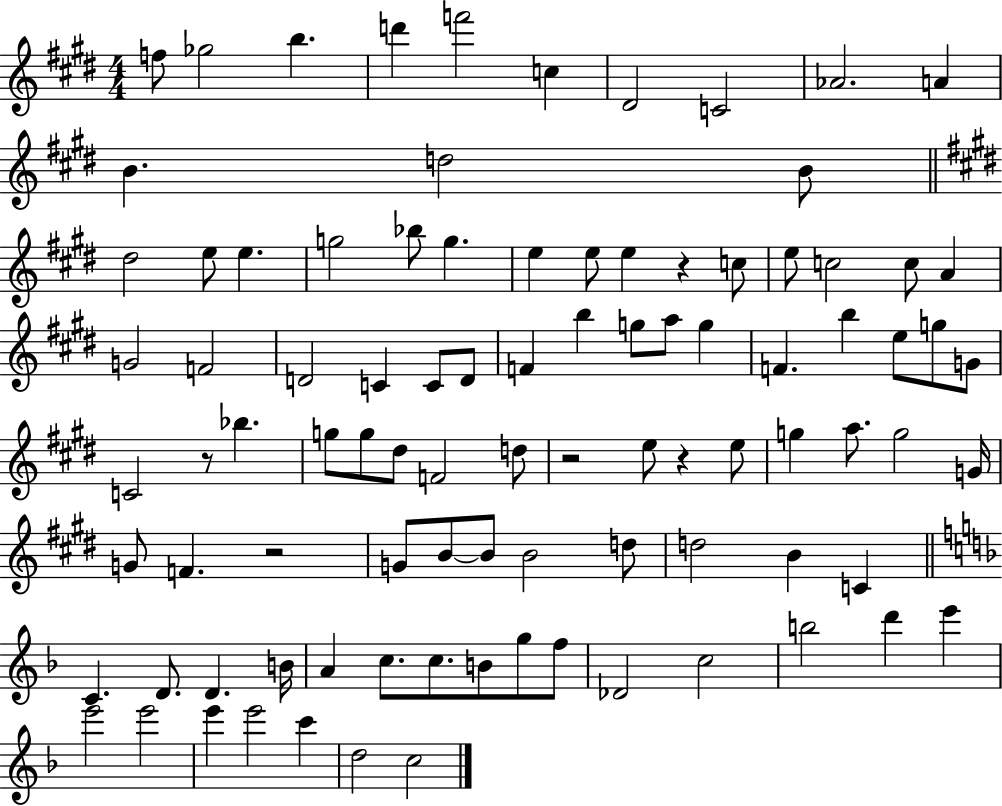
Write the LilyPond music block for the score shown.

{
  \clef treble
  \numericTimeSignature
  \time 4/4
  \key e \major
  f''8 ges''2 b''4. | d'''4 f'''2 c''4 | dis'2 c'2 | aes'2. a'4 | \break b'4. d''2 b'8 | \bar "||" \break \key e \major dis''2 e''8 e''4. | g''2 bes''8 g''4. | e''4 e''8 e''4 r4 c''8 | e''8 c''2 c''8 a'4 | \break g'2 f'2 | d'2 c'4 c'8 d'8 | f'4 b''4 g''8 a''8 g''4 | f'4. b''4 e''8 g''8 g'8 | \break c'2 r8 bes''4. | g''8 g''8 dis''8 f'2 d''8 | r2 e''8 r4 e''8 | g''4 a''8. g''2 g'16 | \break g'8 f'4. r2 | g'8 b'8~ b'8 b'2 d''8 | d''2 b'4 c'4 | \bar "||" \break \key f \major c'4. d'8. d'4. b'16 | a'4 c''8. c''8. b'8 g''8 f''8 | des'2 c''2 | b''2 d'''4 e'''4 | \break e'''2 e'''2 | e'''4 e'''2 c'''4 | d''2 c''2 | \bar "|."
}